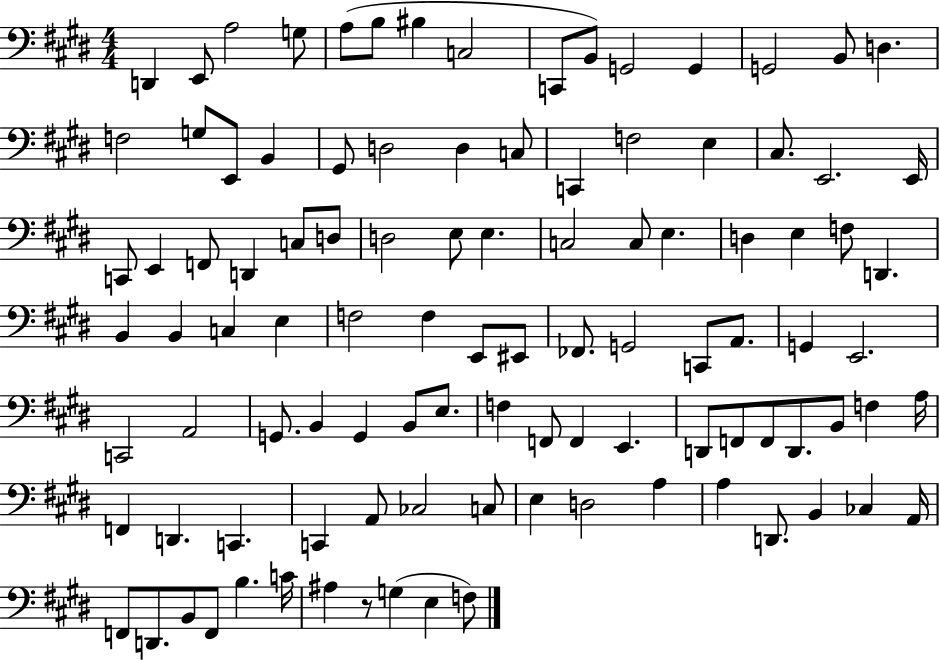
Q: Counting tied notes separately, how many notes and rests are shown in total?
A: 103